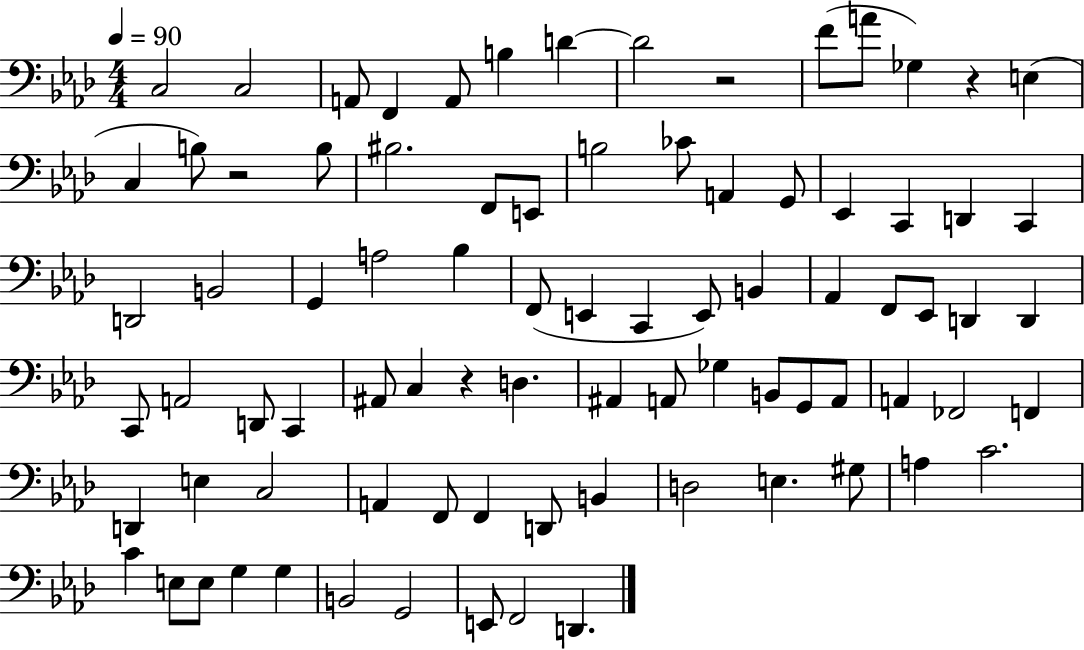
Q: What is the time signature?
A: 4/4